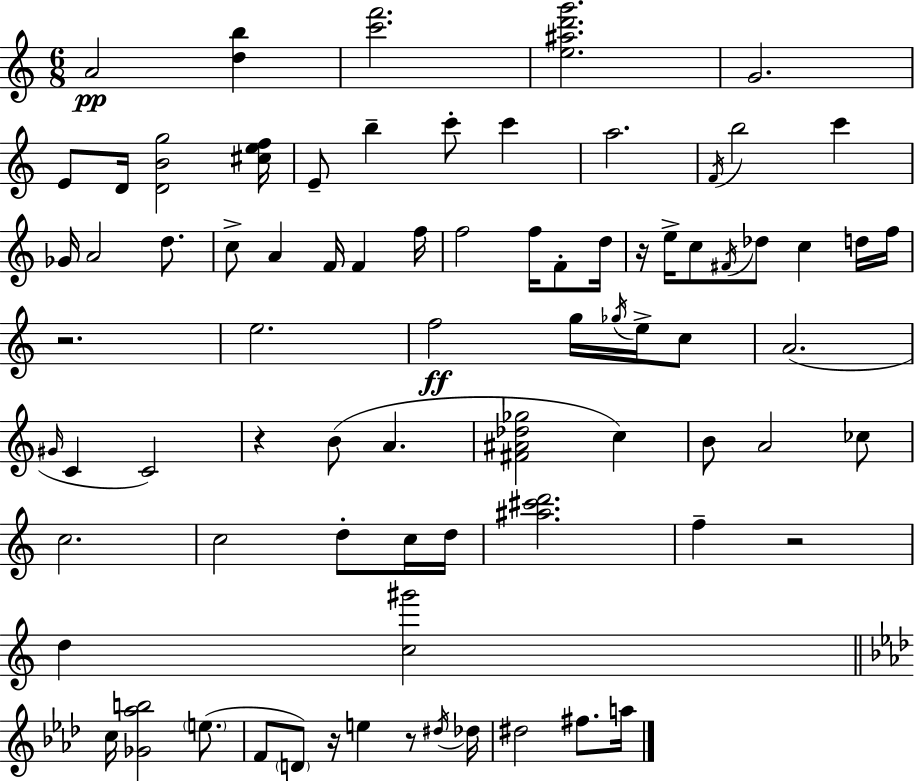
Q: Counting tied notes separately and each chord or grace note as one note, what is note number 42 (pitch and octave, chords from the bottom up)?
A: C5